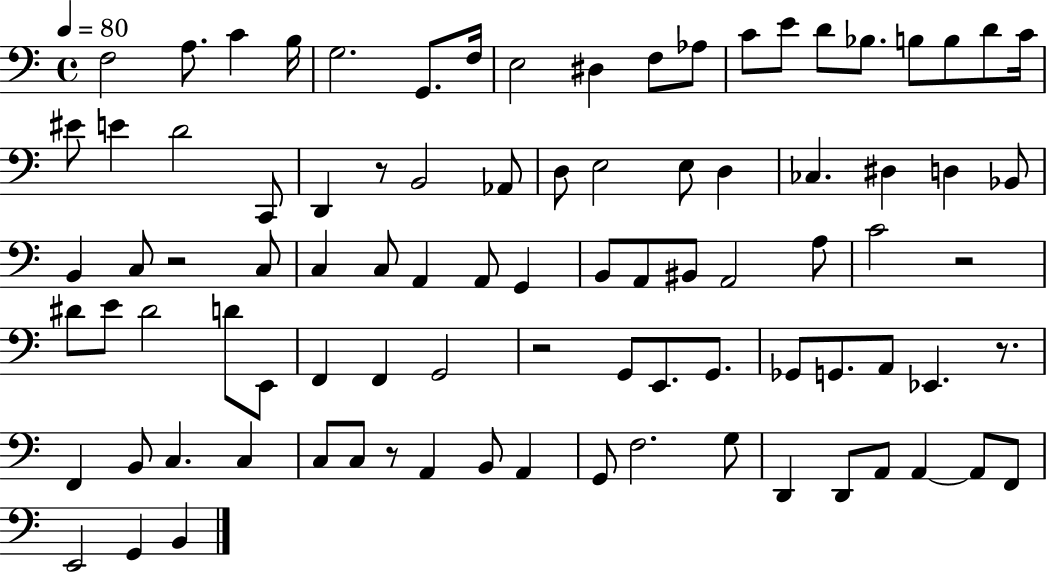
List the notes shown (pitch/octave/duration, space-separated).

F3/h A3/e. C4/q B3/s G3/h. G2/e. F3/s E3/h D#3/q F3/e Ab3/e C4/e E4/e D4/e Bb3/e. B3/e B3/e D4/e C4/s E#4/e E4/q D4/h C2/e D2/q R/e B2/h Ab2/e D3/e E3/h E3/e D3/q Cb3/q. D#3/q D3/q Bb2/e B2/q C3/e R/h C3/e C3/q C3/e A2/q A2/e G2/q B2/e A2/e B#2/e A2/h A3/e C4/h R/h D#4/e E4/e D#4/h D4/e E2/e F2/q F2/q G2/h R/h G2/e E2/e. G2/e. Gb2/e G2/e. A2/e Eb2/q. R/e. F2/q B2/e C3/q. C3/q C3/e C3/e R/e A2/q B2/e A2/q G2/e F3/h. G3/e D2/q D2/e A2/e A2/q A2/e F2/e E2/h G2/q B2/q